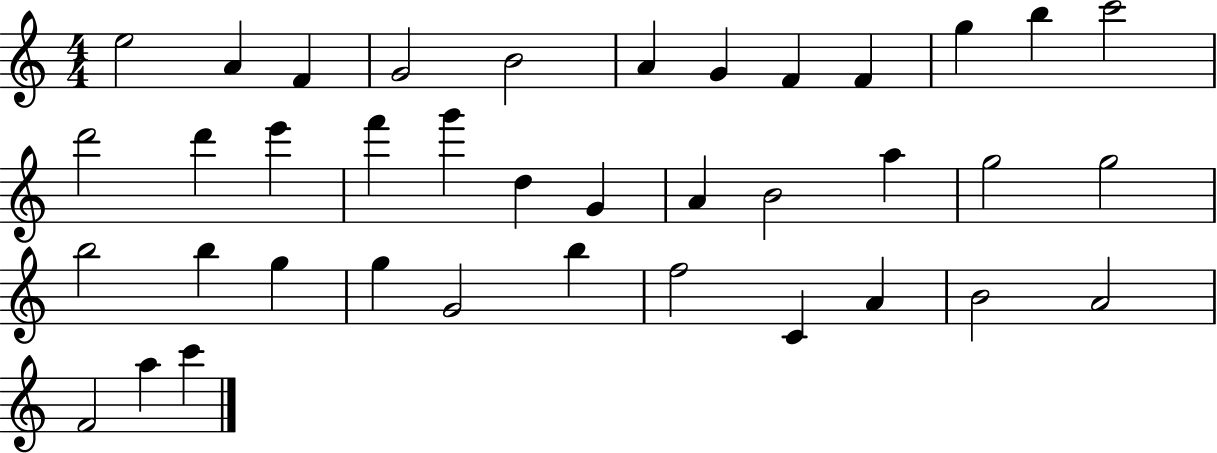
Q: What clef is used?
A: treble